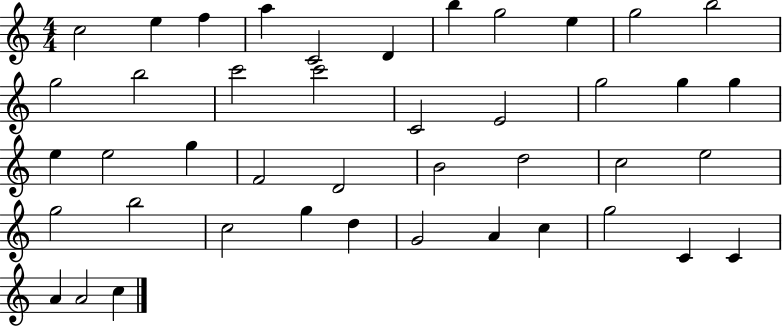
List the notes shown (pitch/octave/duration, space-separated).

C5/h E5/q F5/q A5/q C4/h D4/q B5/q G5/h E5/q G5/h B5/h G5/h B5/h C6/h C6/h C4/h E4/h G5/h G5/q G5/q E5/q E5/h G5/q F4/h D4/h B4/h D5/h C5/h E5/h G5/h B5/h C5/h G5/q D5/q G4/h A4/q C5/q G5/h C4/q C4/q A4/q A4/h C5/q